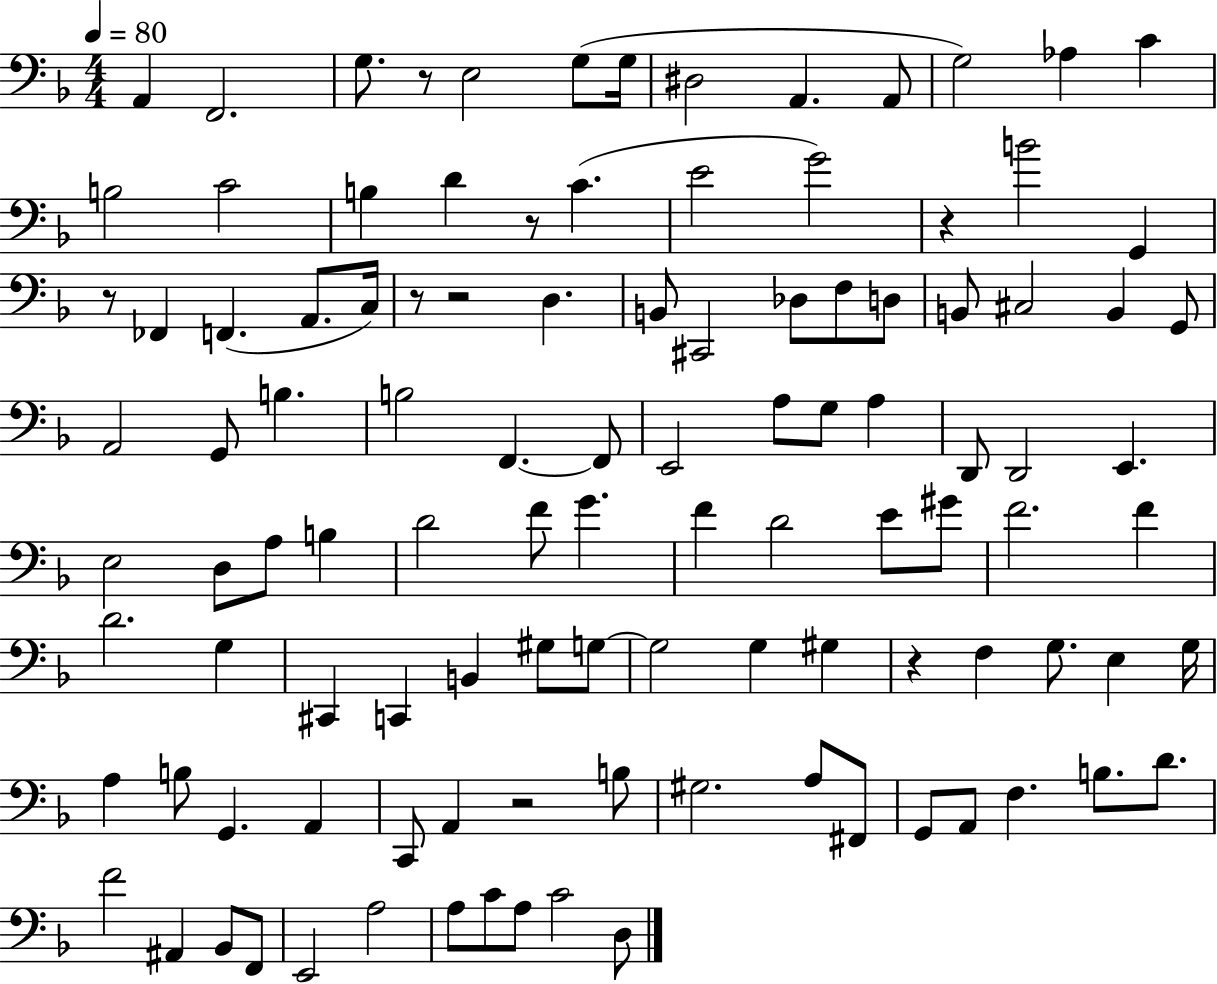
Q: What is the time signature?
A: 4/4